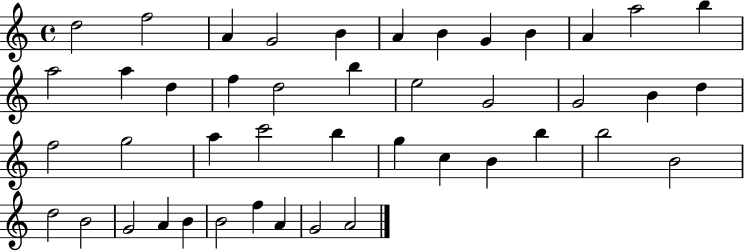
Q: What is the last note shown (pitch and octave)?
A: A4